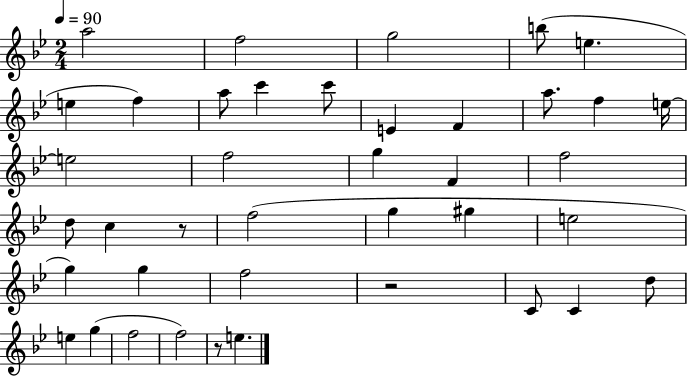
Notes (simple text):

A5/h F5/h G5/h B5/e E5/q. E5/q F5/q A5/e C6/q C6/e E4/q F4/q A5/e. F5/q E5/s E5/h F5/h G5/q F4/q F5/h D5/e C5/q R/e F5/h G5/q G#5/q E5/h G5/q G5/q F5/h R/h C4/e C4/q D5/e E5/q G5/q F5/h F5/h R/e E5/q.